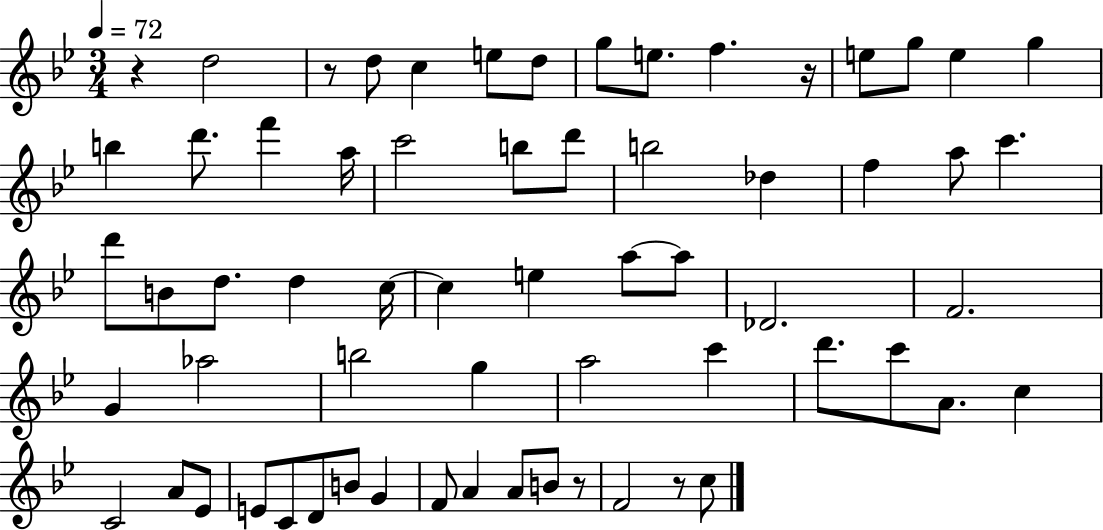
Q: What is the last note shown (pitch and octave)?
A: C5